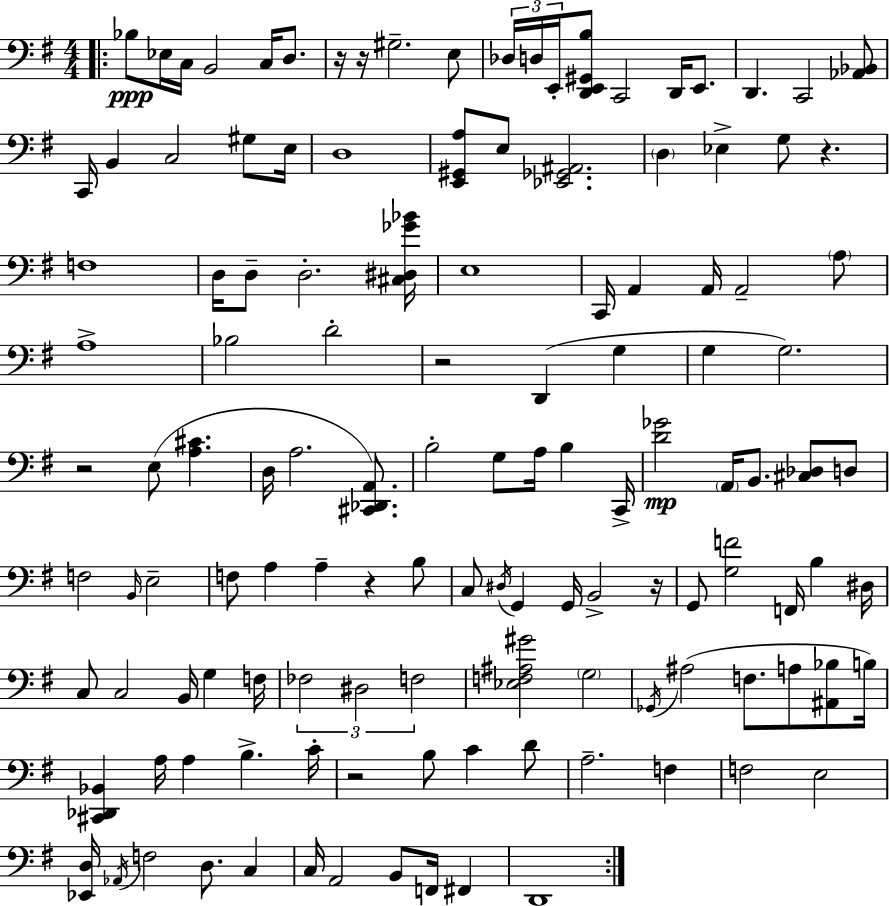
{
  \clef bass
  \numericTimeSignature
  \time 4/4
  \key e \minor
  \repeat volta 2 { \bar ".|:" bes8\ppp ees16 c16 b,2 c16 d8. | r16 r16 gis2.-- e8 | \tuplet 3/2 { des16 d16 e,16-. } <d, e, gis, b>8 c,2 d,16 e,8. | d,4. c,2 <aes, bes,>8 | \break c,16 b,4 c2 gis8 e16 | d1 | <e, gis, a>8 e8 <ees, ges, ais,>2. | \parenthesize d4 ees4-> g8 r4. | \break f1 | d16 d8-- d2.-. <cis dis ges' bes'>16 | e1 | c,16 a,4 a,16 a,2-- \parenthesize a8 | \break a1-> | bes2 d'2-. | r2 d,4( g4 | g4 g2.) | \break r2 e8( <a cis'>4. | d16 a2. <cis, des, a,>8.) | b2-. g8 a16 b4 c,16-> | <d' ges'>2\mp \parenthesize a,16 b,8. <cis des>8 d8 | \break f2 \grace { b,16 } e2-- | f8 a4 a4-- r4 b8 | c8 \acciaccatura { dis16 } g,4 g,16 b,2-> r16 | g,8 <g f'>2 f,16 b4 dis16 | \break c8 c2 b,16 g4 f16 | \tuplet 3/2 { fes2 dis2 f2 } | <ees f ais gis'>2 \parenthesize g2 | \acciaccatura { ges,16 } ais2( f8. a8 <ais, bes>8 b16) | \break <cis, des, bes,>4 a16 a4 b4.-> c'16-. | r2 b8 c'4 d'8 | a2.-- f4 | f2 e2 | \break <ees, d>16 \acciaccatura { aes,16 } f2 d8. c4 | c16 a,2 b,8 f,16 fis,4 | d,1 | }
}